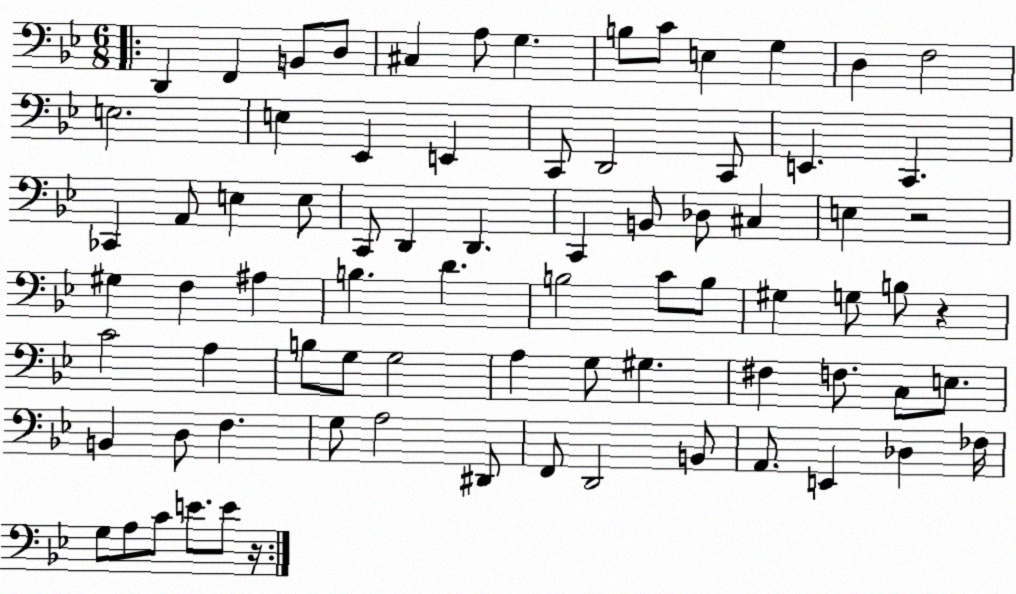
X:1
T:
M:6/8
L:1/8
K:Bb clef=bass
|: D,,2 F,,2 =B,, D, | ^C,2 A, G,3 | =B, C =E,2 G,2 | D,2 F,4 |
=E,6 | =E,2 _E,,2 =E,,2 | C,, D,,4 C,, | =E,,3 C,,3 |
_C,,2 A,, =E,2 =E, | C,, D,,2 D,,3 | C,,2 =B,, _D, ^C,2 | =E,2 z4 |
^G,2 F,2 ^A,2 | =B,3 D3 | =B,4 C =B, | ^G,2 =G, =B, z2 |
C4 A,2 | =B, G, G,4 | A,2 G, ^G,3 | ^F,2 =F,3/2 C, =E,3/2 |
=B,,2 D, F,3 | G, A,4 ^D,, | F,, D,,4 =B,, | A,,3/2 =E,,2 _D,2 _F,/2 |
G, A, C =E3/2 =E z/2 :|